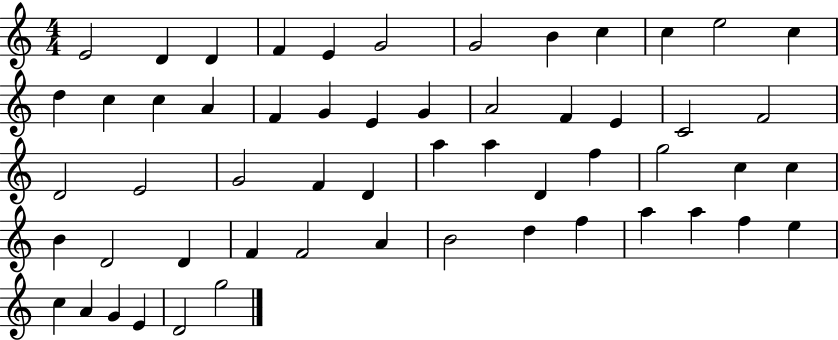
{
  \clef treble
  \numericTimeSignature
  \time 4/4
  \key c \major
  e'2 d'4 d'4 | f'4 e'4 g'2 | g'2 b'4 c''4 | c''4 e''2 c''4 | \break d''4 c''4 c''4 a'4 | f'4 g'4 e'4 g'4 | a'2 f'4 e'4 | c'2 f'2 | \break d'2 e'2 | g'2 f'4 d'4 | a''4 a''4 d'4 f''4 | g''2 c''4 c''4 | \break b'4 d'2 d'4 | f'4 f'2 a'4 | b'2 d''4 f''4 | a''4 a''4 f''4 e''4 | \break c''4 a'4 g'4 e'4 | d'2 g''2 | \bar "|."
}